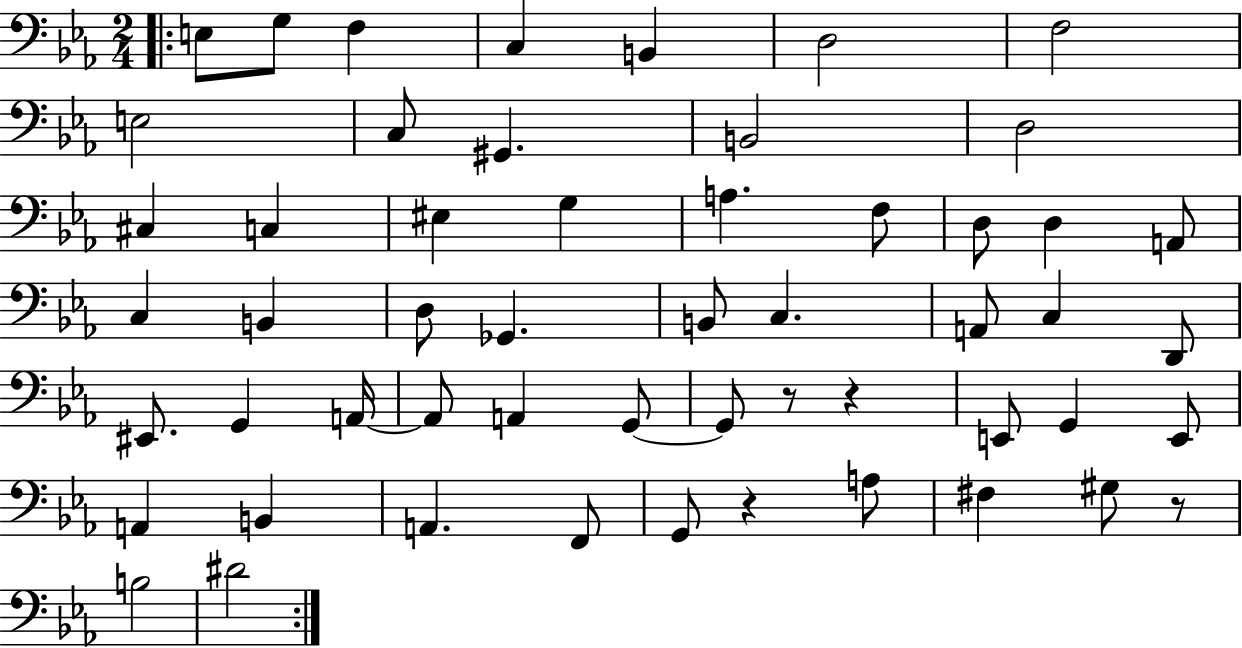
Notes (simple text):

E3/e G3/e F3/q C3/q B2/q D3/h F3/h E3/h C3/e G#2/q. B2/h D3/h C#3/q C3/q E#3/q G3/q A3/q. F3/e D3/e D3/q A2/e C3/q B2/q D3/e Gb2/q. B2/e C3/q. A2/e C3/q D2/e E#2/e. G2/q A2/s A2/e A2/q G2/e G2/e R/e R/q E2/e G2/q E2/e A2/q B2/q A2/q. F2/e G2/e R/q A3/e F#3/q G#3/e R/e B3/h D#4/h